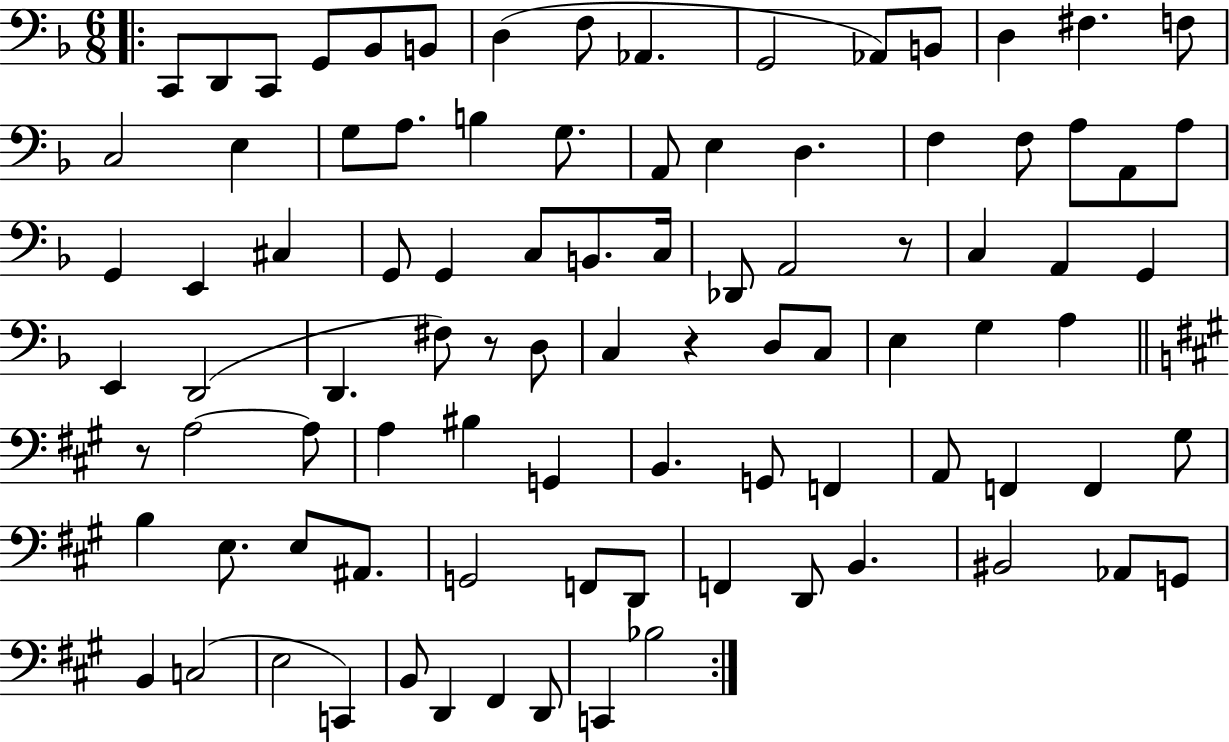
C2/e D2/e C2/e G2/e Bb2/e B2/e D3/q F3/e Ab2/q. G2/h Ab2/e B2/e D3/q F#3/q. F3/e C3/h E3/q G3/e A3/e. B3/q G3/e. A2/e E3/q D3/q. F3/q F3/e A3/e A2/e A3/e G2/q E2/q C#3/q G2/e G2/q C3/e B2/e. C3/s Db2/e A2/h R/e C3/q A2/q G2/q E2/q D2/h D2/q. F#3/e R/e D3/e C3/q R/q D3/e C3/e E3/q G3/q A3/q R/e A3/h A3/e A3/q B#3/q G2/q B2/q. G2/e F2/q A2/e F2/q F2/q G#3/e B3/q E3/e. E3/e A#2/e. G2/h F2/e D2/e F2/q D2/e B2/q. B#2/h Ab2/e G2/e B2/q C3/h E3/h C2/q B2/e D2/q F#2/q D2/e C2/q Bb3/h